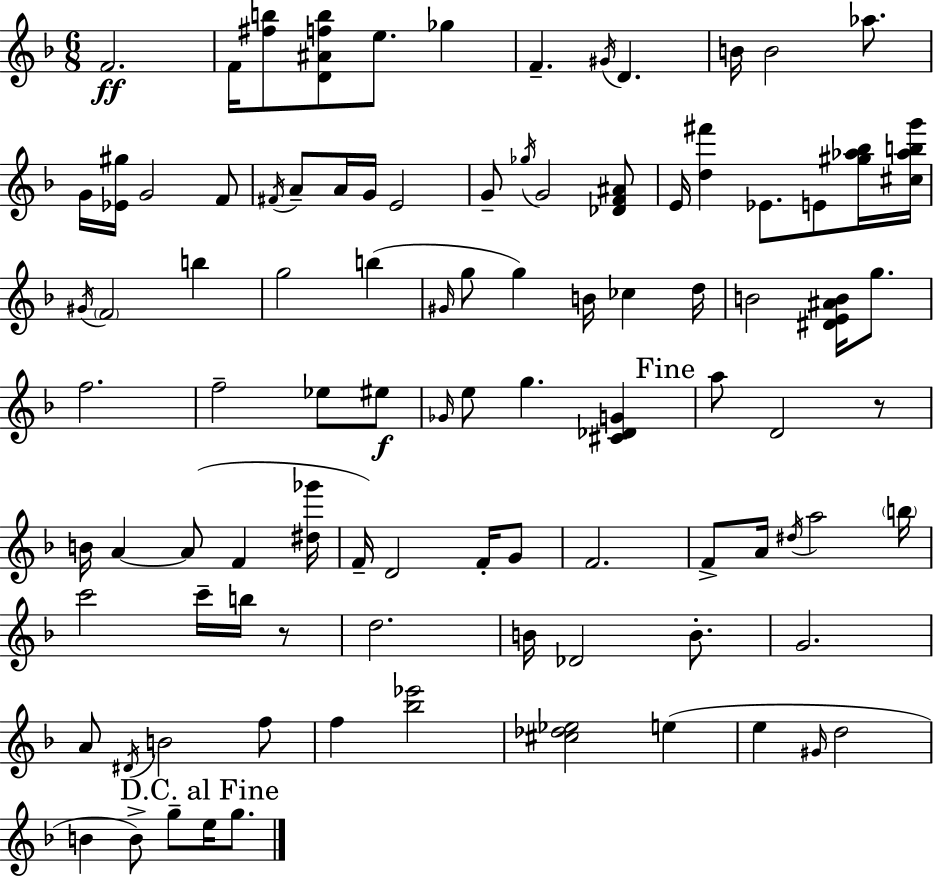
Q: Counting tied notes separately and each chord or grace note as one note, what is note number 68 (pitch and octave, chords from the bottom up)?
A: D#5